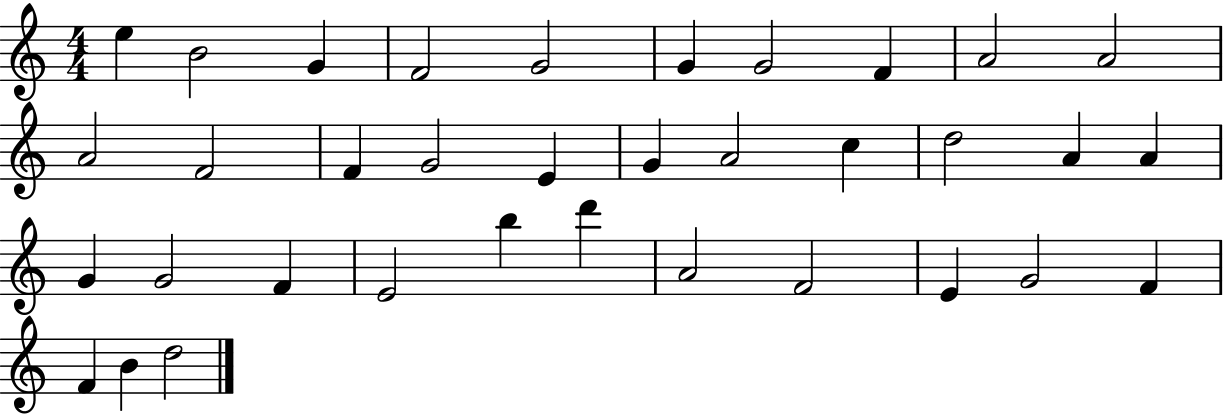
E5/q B4/h G4/q F4/h G4/h G4/q G4/h F4/q A4/h A4/h A4/h F4/h F4/q G4/h E4/q G4/q A4/h C5/q D5/h A4/q A4/q G4/q G4/h F4/q E4/h B5/q D6/q A4/h F4/h E4/q G4/h F4/q F4/q B4/q D5/h